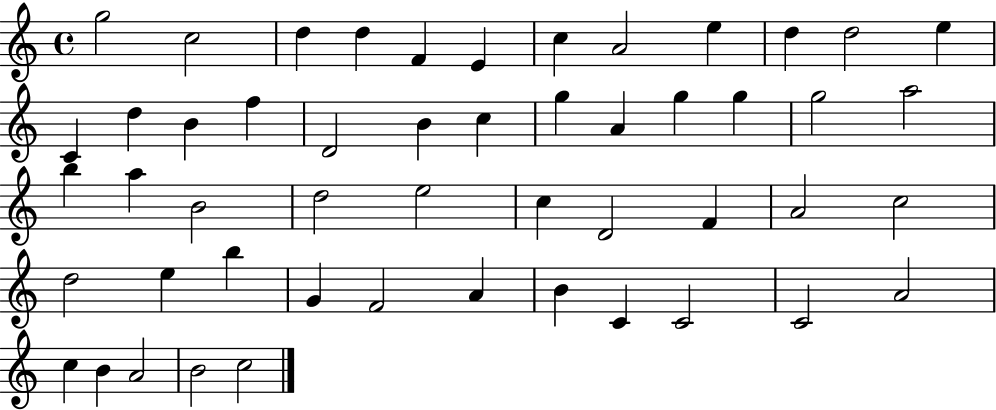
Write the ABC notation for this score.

X:1
T:
M:C
L:1/8
K:C
g4 c4 | d2 d2 F2 E2 | c2 A4 e2 | d2 d4 e2 |
C2 d2 B2 f2 | D4 B2 c2 | g2 A2 g2 g2 | g4 a4 |
b2 a2 B4 | d4 e4 | c2 D4 F2 | A4 c4 |
d4 e2 b2 | G2 F4 A2 | B2 C2 C4 | C4 A4 |
c2 B2 A4 | B4 c4 |]